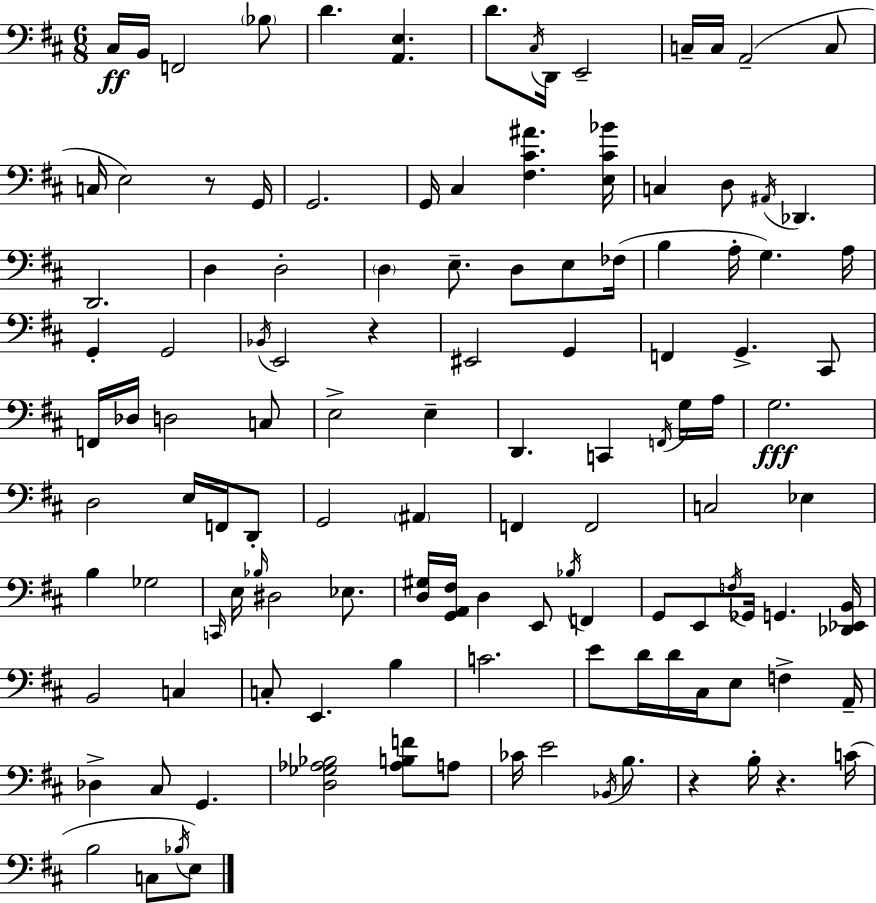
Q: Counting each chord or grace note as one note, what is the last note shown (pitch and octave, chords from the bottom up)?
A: E3